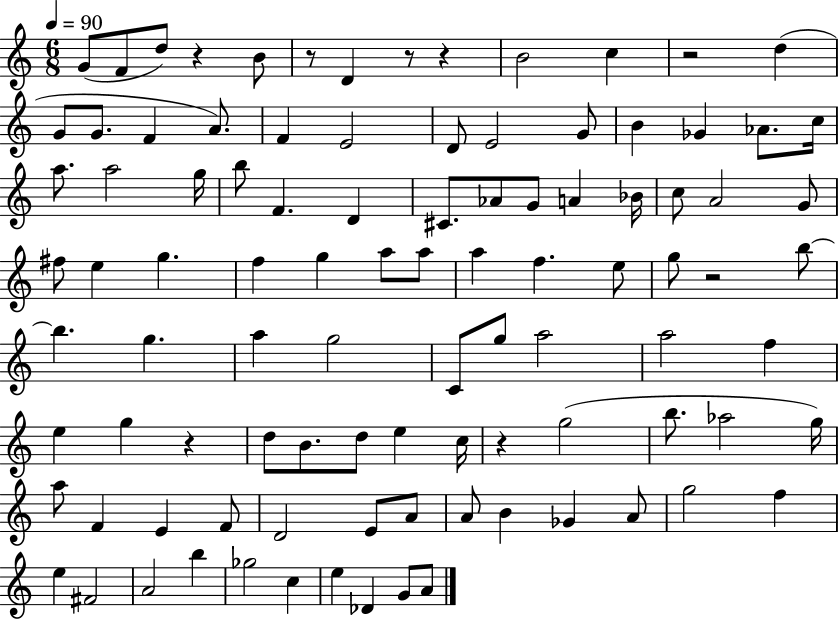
G4/e F4/e D5/e R/q B4/e R/e D4/q R/e R/q B4/h C5/q R/h D5/q G4/e G4/e. F4/q A4/e. F4/q E4/h D4/e E4/h G4/e B4/q Gb4/q Ab4/e. C5/s A5/e. A5/h G5/s B5/e F4/q. D4/q C#4/e. Ab4/e G4/e A4/q Bb4/s C5/e A4/h G4/e F#5/e E5/q G5/q. F5/q G5/q A5/e A5/e A5/q F5/q. E5/e G5/e R/h B5/e B5/q. G5/q. A5/q G5/h C4/e G5/e A5/h A5/h F5/q E5/q G5/q R/q D5/e B4/e. D5/e E5/q C5/s R/q G5/h B5/e. Ab5/h G5/s A5/e F4/q E4/q F4/e D4/h E4/e A4/e A4/e B4/q Gb4/q A4/e G5/h F5/q E5/q F#4/h A4/h B5/q Gb5/h C5/q E5/q Db4/q G4/e A4/e